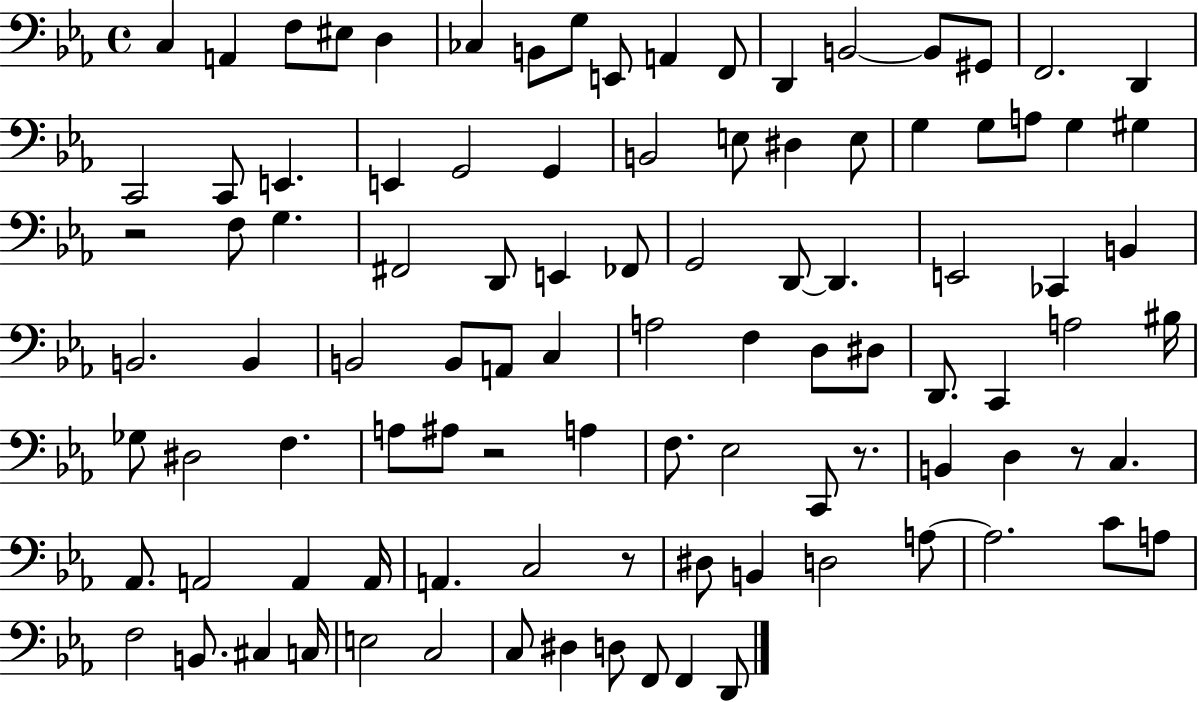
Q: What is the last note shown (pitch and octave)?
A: D2